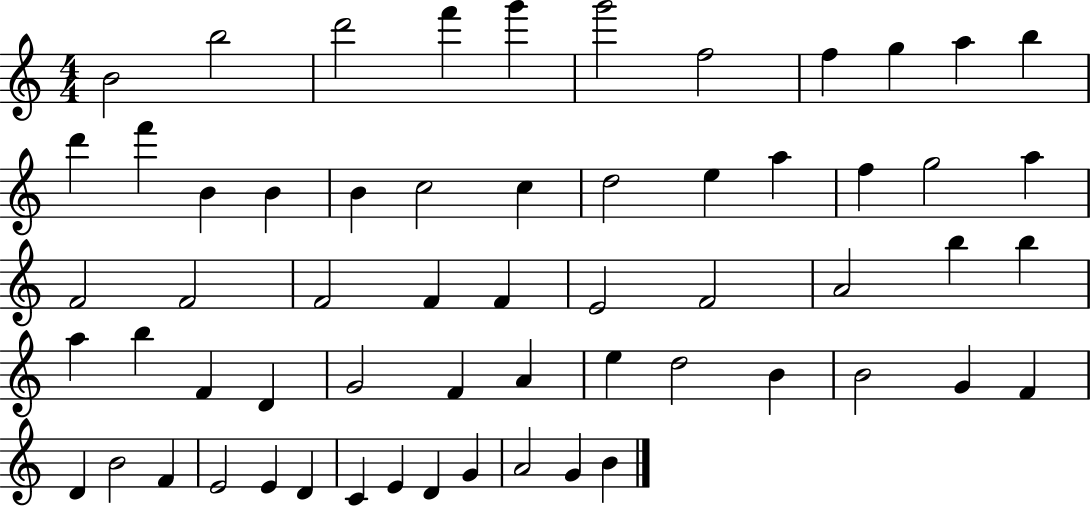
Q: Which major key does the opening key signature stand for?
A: C major